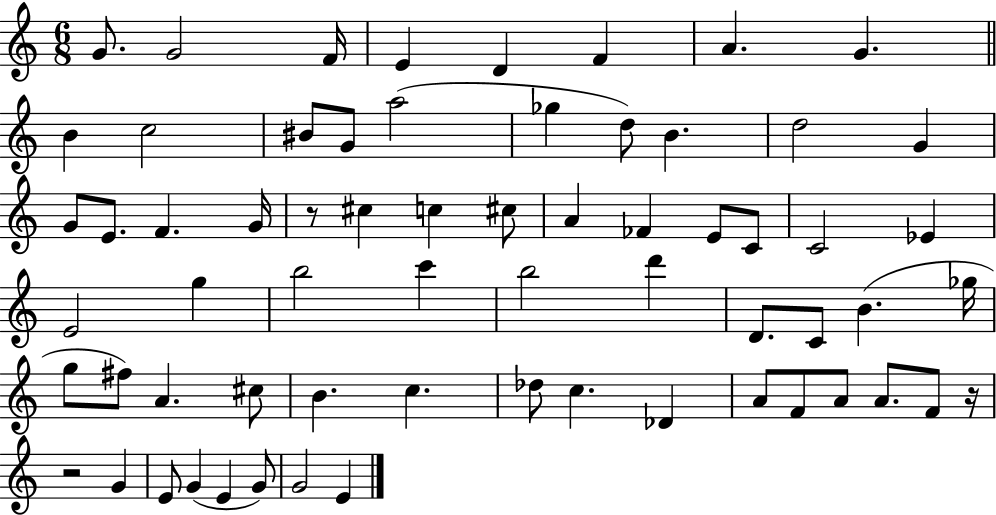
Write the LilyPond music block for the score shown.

{
  \clef treble
  \numericTimeSignature
  \time 6/8
  \key c \major
  g'8. g'2 f'16 | e'4 d'4 f'4 | a'4. g'4. | \bar "||" \break \key a \minor b'4 c''2 | bis'8 g'8 a''2( | ges''4 d''8) b'4. | d''2 g'4 | \break g'8 e'8. f'4. g'16 | r8 cis''4 c''4 cis''8 | a'4 fes'4 e'8 c'8 | c'2 ees'4 | \break e'2 g''4 | b''2 c'''4 | b''2 d'''4 | d'8. c'8 b'4.( ges''16 | \break g''8 fis''8) a'4. cis''8 | b'4. c''4. | des''8 c''4. des'4 | a'8 f'8 a'8 a'8. f'8 r16 | \break r2 g'4 | e'8 g'4( e'4 g'8) | g'2 e'4 | \bar "|."
}